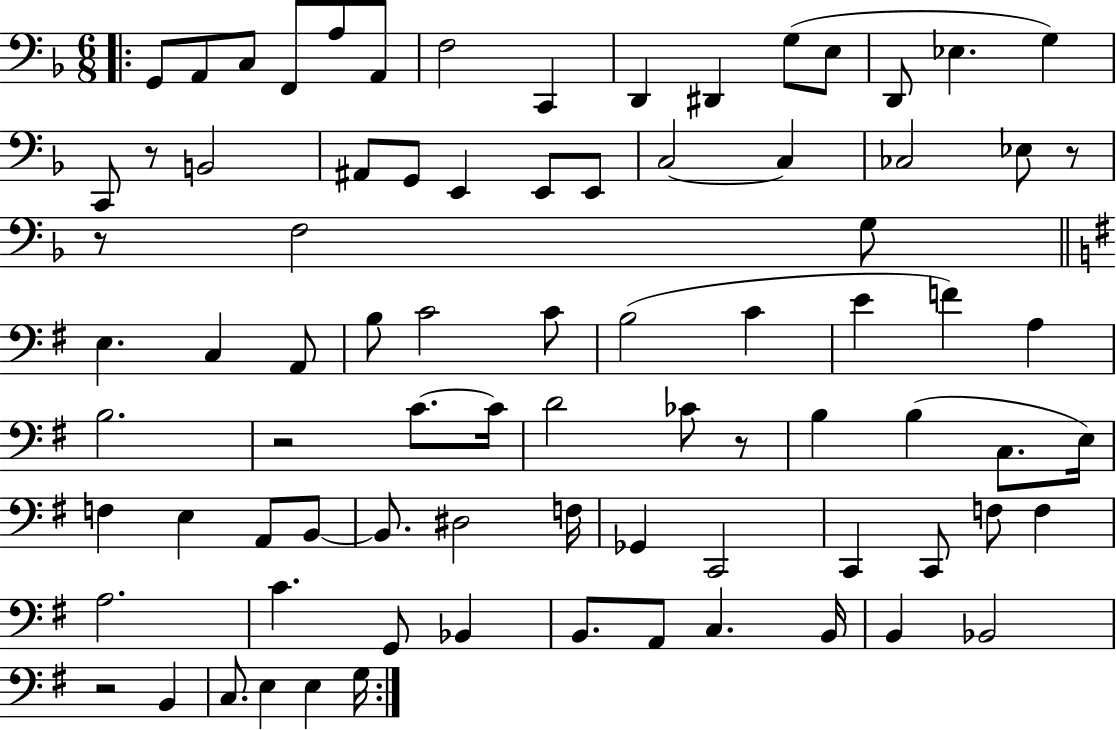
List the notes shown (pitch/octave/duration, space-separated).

G2/e A2/e C3/e F2/e A3/e A2/e F3/h C2/q D2/q D#2/q G3/e E3/e D2/e Eb3/q. G3/q C2/e R/e B2/h A#2/e G2/e E2/q E2/e E2/e C3/h C3/q Cb3/h Eb3/e R/e R/e F3/h G3/e E3/q. C3/q A2/e B3/e C4/h C4/e B3/h C4/q E4/q F4/q A3/q B3/h. R/h C4/e. C4/s D4/h Cb4/e R/e B3/q B3/q C3/e. E3/s F3/q E3/q A2/e B2/e B2/e. D#3/h F3/s Gb2/q C2/h C2/q C2/e F3/e F3/q A3/h. C4/q. G2/e Bb2/q B2/e. A2/e C3/q. B2/s B2/q Bb2/h R/h B2/q C3/e. E3/q E3/q G3/s